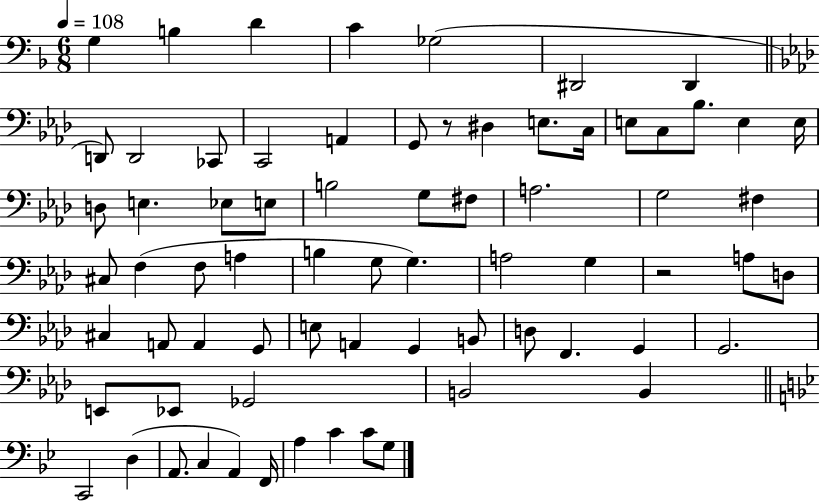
G3/q B3/q D4/q C4/q Gb3/h D#2/h D#2/q D2/e D2/h Cb2/e C2/h A2/q G2/e R/e D#3/q E3/e. C3/s E3/e C3/e Bb3/e. E3/q E3/s D3/e E3/q. Eb3/e E3/e B3/h G3/e F#3/e A3/h. G3/h F#3/q C#3/e F3/q F3/e A3/q B3/q G3/e G3/q. A3/h G3/q R/h A3/e D3/e C#3/q A2/e A2/q G2/e E3/e A2/q G2/q B2/e D3/e F2/q. G2/q G2/h. E2/e Eb2/e Gb2/h B2/h B2/q C2/h D3/q A2/e. C3/q A2/q F2/s A3/q C4/q C4/e G3/e